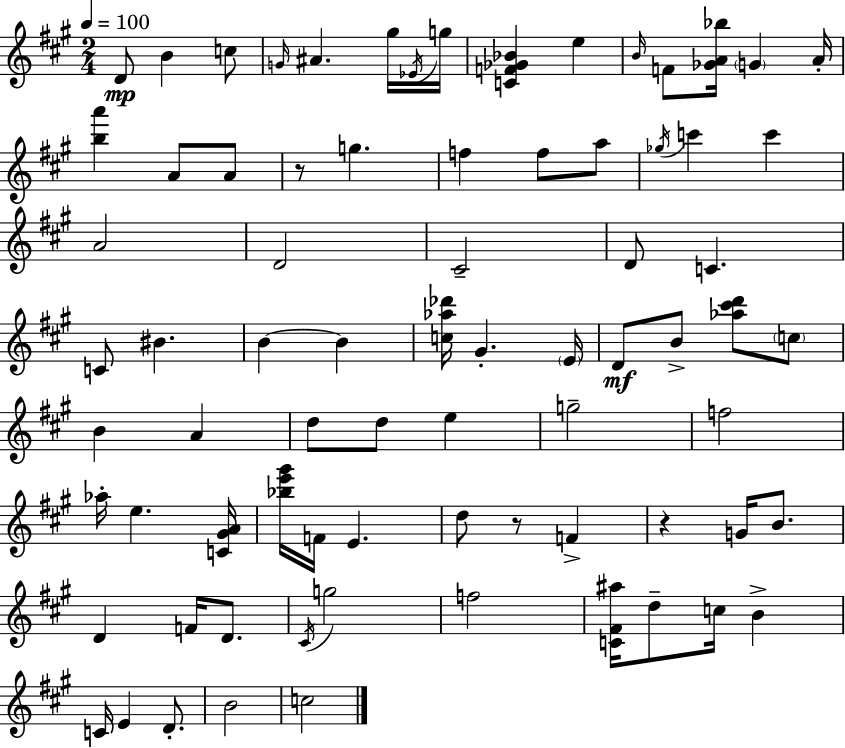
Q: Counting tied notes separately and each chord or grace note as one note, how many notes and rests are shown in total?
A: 76